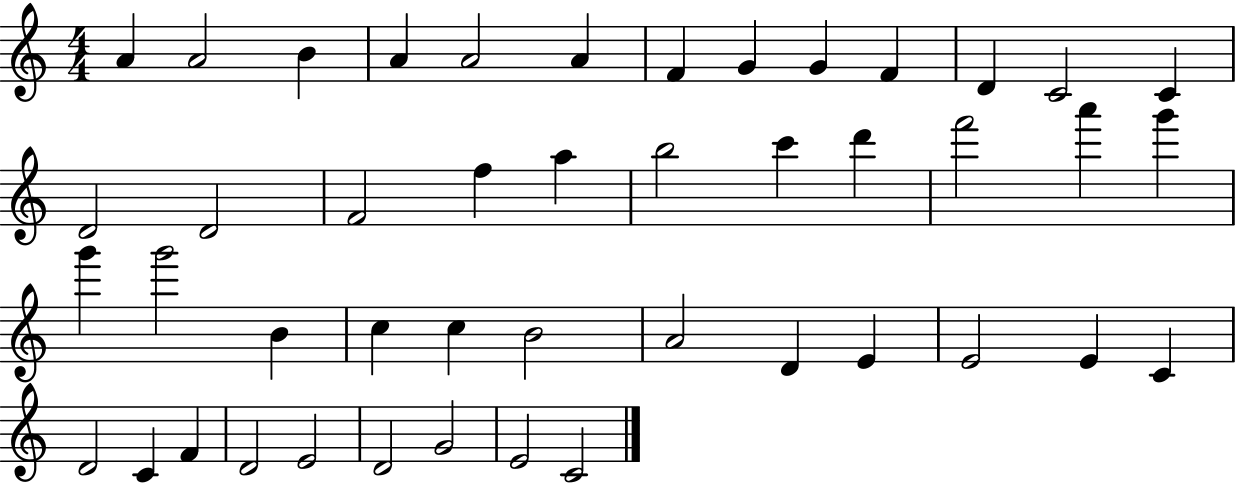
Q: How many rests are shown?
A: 0